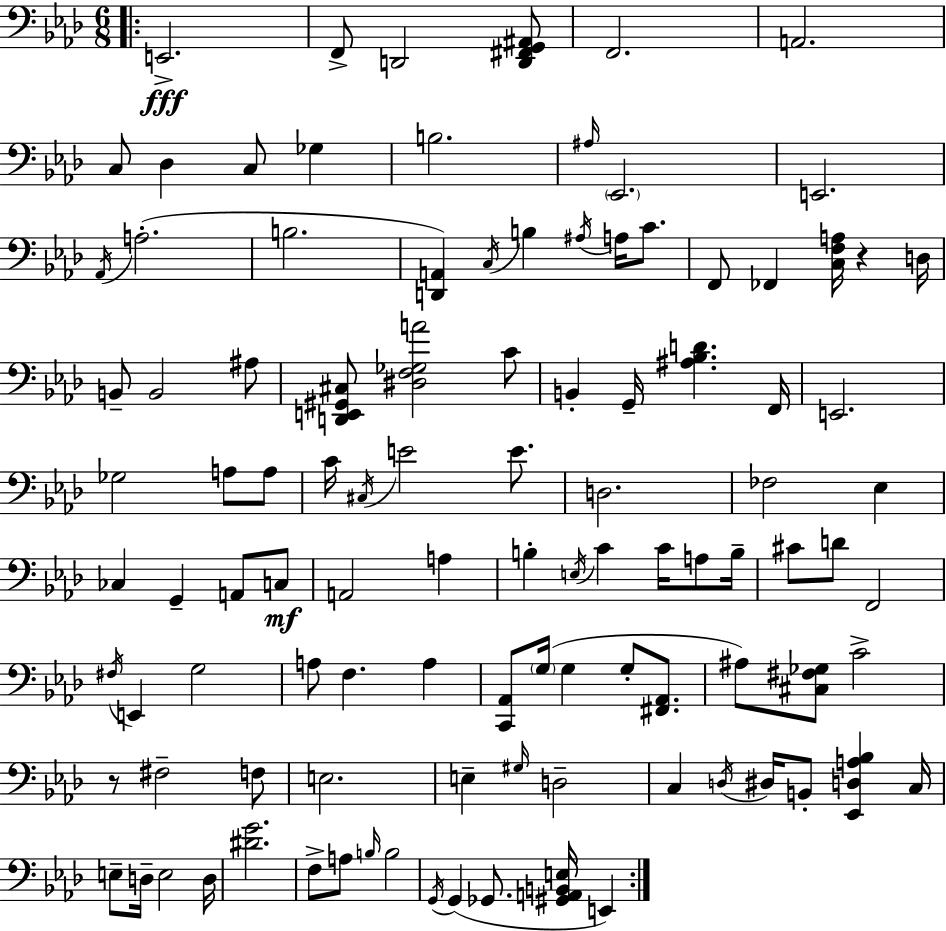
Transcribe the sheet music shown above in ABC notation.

X:1
T:
M:6/8
L:1/8
K:Fm clef=bass
|: !fff!!accent!=E,,6 | !accent!F,, =D,,4 [=D,,^F,,G,,^A,,] | F,,6 | =A,,6 |
C, D,2 C, _G,2 | =B,6 | {^A,/2} E,,6 | =E,,6 |
{/A,,/2} (.=A,6 | =B,6 | [=D,,=A,,]2) {/C,/2} =B,2 {/^A,/2} =A,/2 C3/2 | F,, _F,,2 [C,=F,=A,]/2 z2 =D,/2 |
!tenuto!=B,, =B,,4 ^A, | [=D,,=E,,^G,,^C,] [^D,F,_G,=A]4 =C | .=B,,2 !tenuto!G,,/2 [^A,_B,=D]3 F,,/2 | =E,,6 |
_G,4 =A, =A, | C/2 {/^C,/2} =E4 =E3/2 | =D,6 | _F,4 E,2 |
_C,2 !tenuto!G,,2 =A,, !mf!=C, | =A,,4 =A,2 | .=B,2 {/=E,/2} C2 C/2 =A, !tenuto!=B,/2 | ^C =D F,,4 |
{/^F,/2} =E,,2 G,4 | =A, F,3 =A,2 | [C,,A,,] (G,/2 G,2 .G, [^F,,A,,]3/2 | ^A,) [^C,^F,_G,] !accent!=C4 |
z !tenuto!^F,4 =F, | =E,6 | !tenuto!=E,2 {^G,/2} !tenuto!=D,4 | C,2 {/=D,/2} ^D,/2 .=B,, [E,,=D,=A,_B,]2 C,/2 |
!tenuto!=E, !tenuto!=D,/2 =E,4 =D,/2 | [^DG]6 | !accent!F, =A, {=B,/2} =B,4 | {/G,,/2} (G,,2 _G,,3/2 [^G,,=A,,=B,,=E,]/2 =E,,2) :|